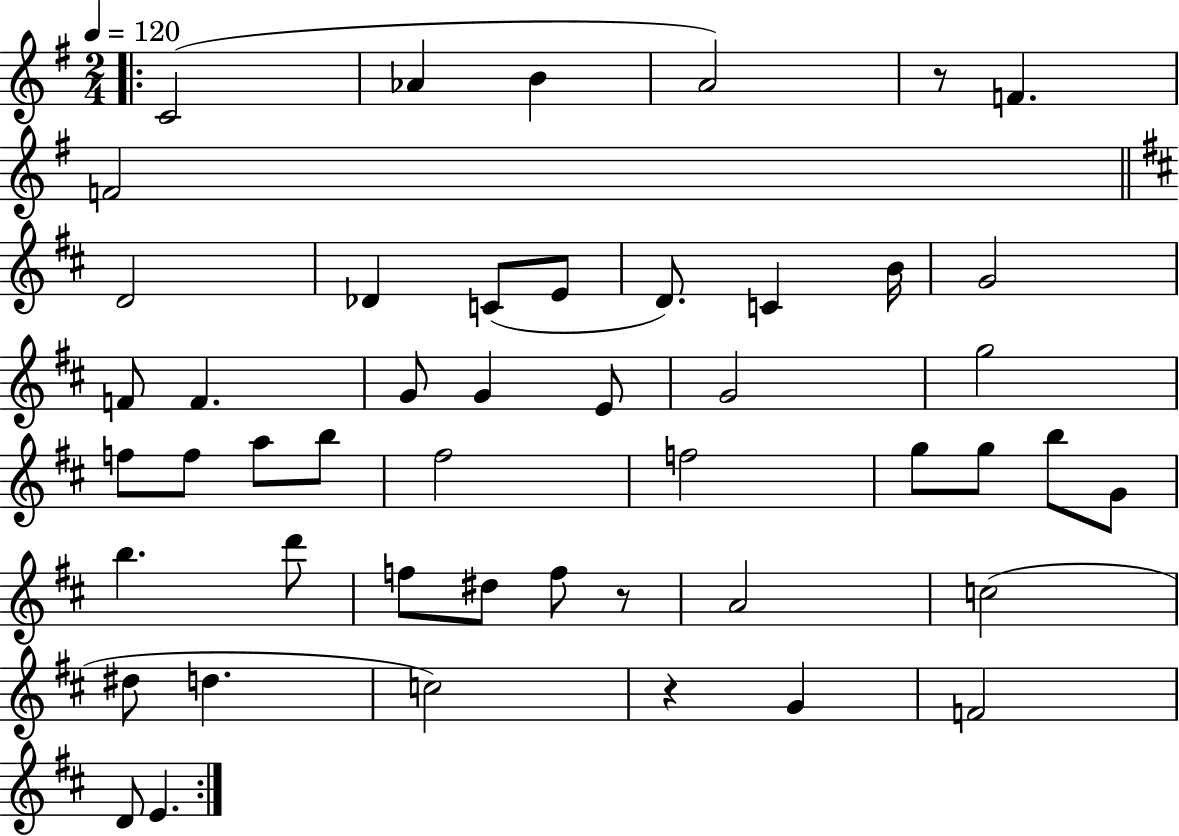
C4/h Ab4/q B4/q A4/h R/e F4/q. F4/h D4/h Db4/q C4/e E4/e D4/e. C4/q B4/s G4/h F4/e F4/q. G4/e G4/q E4/e G4/h G5/h F5/e F5/e A5/e B5/e F#5/h F5/h G5/e G5/e B5/e G4/e B5/q. D6/e F5/e D#5/e F5/e R/e A4/h C5/h D#5/e D5/q. C5/h R/q G4/q F4/h D4/e E4/q.